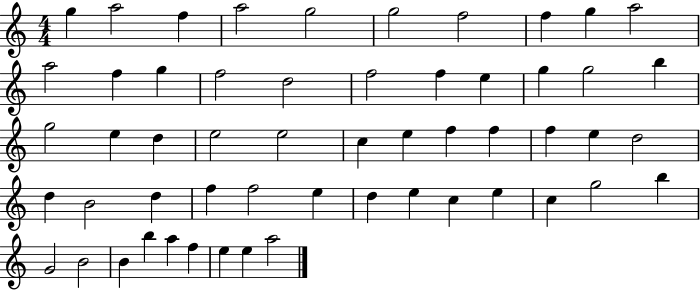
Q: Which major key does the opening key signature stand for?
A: C major